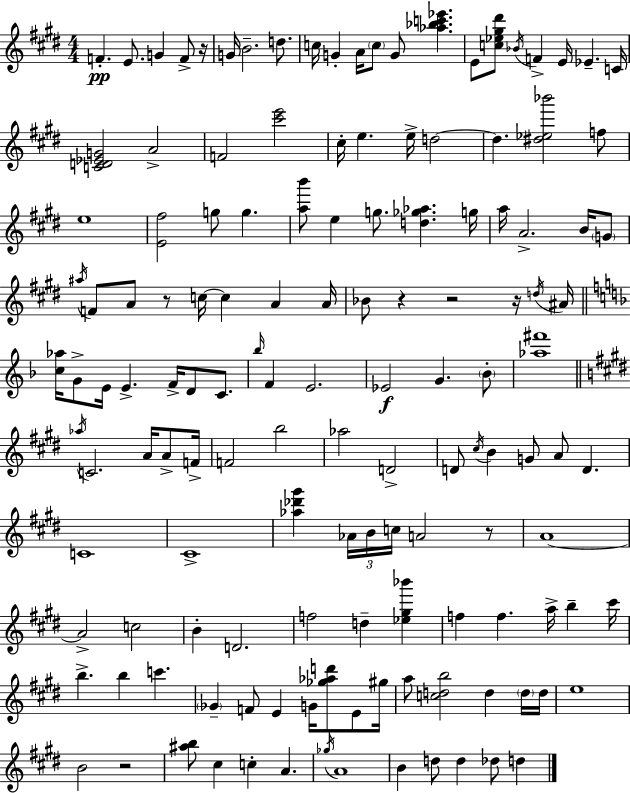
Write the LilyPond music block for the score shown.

{
  \clef treble
  \numericTimeSignature
  \time 4/4
  \key e \major
  f'4.-.\pp e'8. g'4 f'8-> r16 | g'16 b'2.-- d''8. | c''16 g'4-. a'16 \parenthesize c''8 g'8 <aes'' bes'' c''' ees'''>4. | e'8 <c'' ees'' gis'' dis'''>8 \acciaccatura { bes'16 } f'4-> e'16 ees'4.-- c'16 | \break <c' d' ees' g'>2 a'2-> | f'2 <cis''' e'''>2 | cis''16-. e''4. e''16-> d''2~ | d''4. <dis'' ees'' bes'''>2 f''8 | \break e''1 | <e' fis''>2 g''8 g''4. | <a'' b'''>8 e''4 g''8. <d'' ges'' aes''>4. g''16 | a''16 a'2.-> b'16 \parenthesize g'8 | \break \acciaccatura { ais''16 } f'8 a'8 r8 c''16~ c''4 a'4 a'16 | bes'8 r4 r2 r16 \acciaccatura { d''16 } ais'16 | \bar "||" \break \key f \major <c'' aes''>16 g'8-> e'16 e'4.-> f'16-> d'8 c'8. | \grace { bes''16 } f'4 e'2. | ees'2\f g'4. \parenthesize bes'8-. | <aes'' fis'''>1 | \break \bar "||" \break \key e \major \acciaccatura { aes''16 } c'2. a'16 a'8-> f'16-> | f'2 b''2 | aes''2 d'2-> | d'8 \acciaccatura { cis''16 } b'4 g'8 a'8 d'4. | \break c'1 | cis'1-> | <aes'' des''' gis'''>4 \tuplet 3/2 { aes'16 b'16 c''16 } a'2 r8 | a'1~ | \break a'2-> c''2 | b'4-. d'2. | f''2 d''4-- <ees'' gis'' bes'''>4 | f''4 f''4. a''16-> b''4-- cis'''16 | \break b''4.-> b''4 c'''4. | \parenthesize ges'4-- f'8 e'4 g'16 <ges'' aes'' d'''>8 e'8 gis''16 | a''8 <c'' d'' b''>2 d''4 \parenthesize d''16 d''16 | e''1 | \break b'2 r2 | <ais'' b''>8 cis''4 c''4-. a'4. | \acciaccatura { ges''16 } a'1 | b'4 d''8 d''4 des''8 d''4 | \break \bar "|."
}